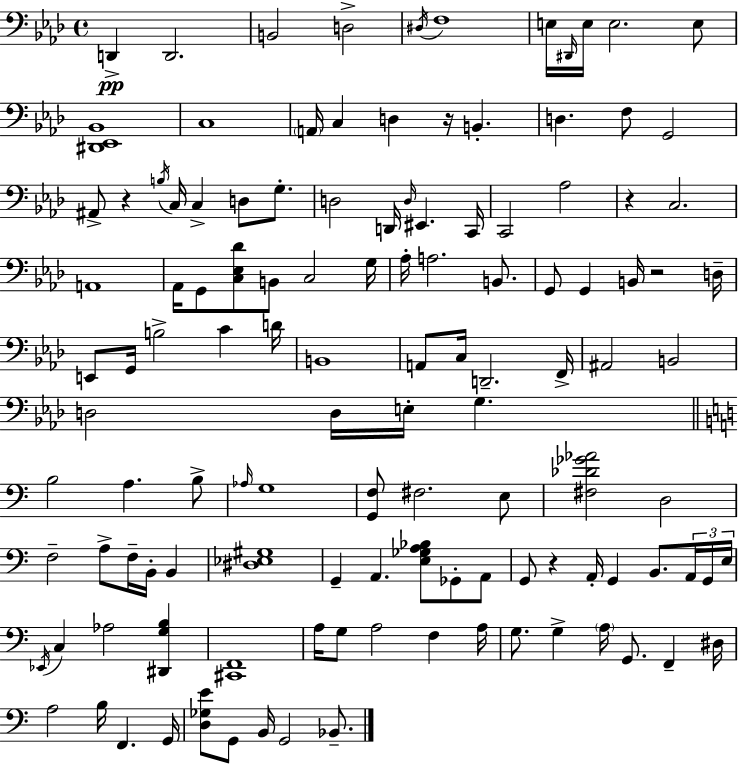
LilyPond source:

{
  \clef bass
  \time 4/4
  \defaultTimeSignature
  \key f \minor
  d,4->\pp d,2. | b,2 d2-> | \acciaccatura { dis16 } f1 | e16 \grace { dis,16 } e16 e2. e8 | \break <dis, ees, bes,>1 | c1 | \parenthesize a,16 c4 d4 r16 b,4.-. | d4. f8 g,2 | \break ais,8-> r4 \acciaccatura { b16 } c16 c4-> d8 g8.-. | d2 d,16 \grace { d16 } eis,4. c,16 | c,2 aes2 | r4 c2. | \break a,1 | aes,16 g,8 <c ees des'>8 b,8 c2 g16 | aes16-. a2. b,8. | g,8 g,4 b,16 r2 d16-- | \break e,8 g,16 b2-> c'4 d'16 | b,1 | a,8 c16 d,2.-- f,16-> | ais,2 b,2 | \break d2 d16 e16-. g4. | \bar "||" \break \key a \minor b2 a4. b8-> | \grace { aes16 } g1 | <g, f>8 fis2. e8 | <fis des' ges' aes'>2 d2 | \break f2-- a8-> f16-- b,16-. b,4 | <dis ees gis>1 | g,4-- a,4. <e ges a bes>8 ges,8-. a,8 | g,8 r4 a,16-. g,4 b,8. \tuplet 3/2 { a,16 g,16 e16 } | \break \acciaccatura { ees,16 } c4 aes2 <dis, g b>4 | <cis, f,>1 | a16 g8 a2 f4 a16 | g8. g4-> \parenthesize a16 g,8. f,4-- dis16 | \break a2 b16 f,4. g,16 | <d ges e'>8 g,8 b,16 g,2 bes,8.-- | \bar "|."
}